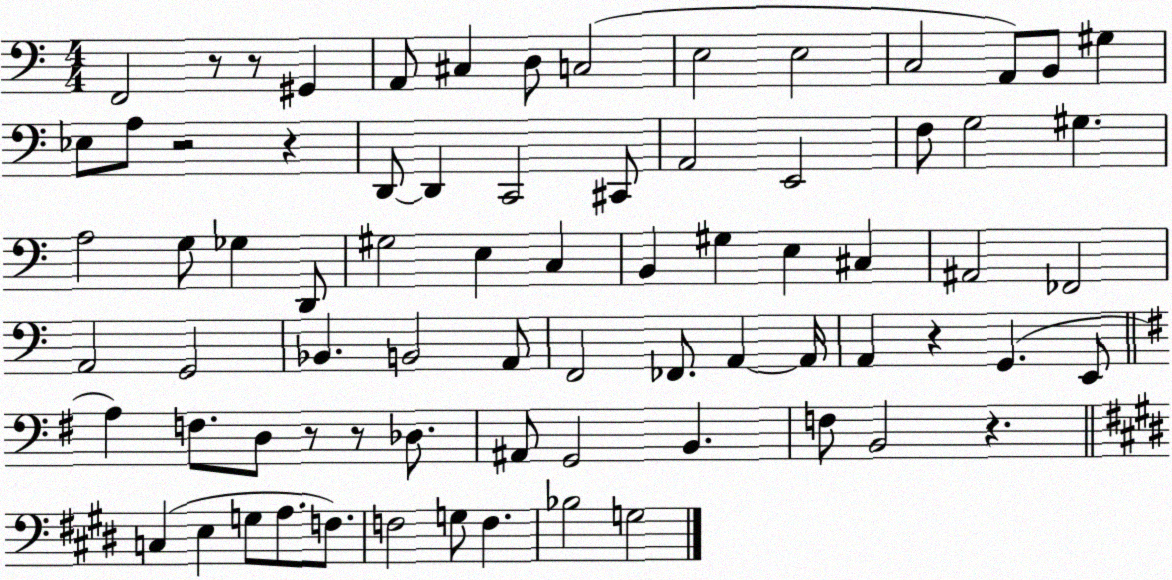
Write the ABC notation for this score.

X:1
T:
M:4/4
L:1/8
K:C clef=bass
F,,4 z z ^G,,2 | A,, ^C,2 D, (=C,4 | E,4 E,4 | C,4 A,,) B,, ^G,2 |
_E, A, z4 z2 | D,,- D,,2 C,,4 ^C,, | A,,4 E,,4 | F, G,4 ^G,3 |
A,4 G, _G,2 D,, | ^G,4 E,2 C,2 | B,,2 ^G,2 E,2 ^C,2 | ^A,,4 _F,,4 |
A,,4 G,,4 | _B,,3 =B,,4 A,, | F,,4 _F,,3/2 A,,2- A,,/2 | A,,2 z2 (G,,3 E,, ||
K:Em clef=bass
A,2) =F,3/2 D, z z _D,3/2 | ^A,, G,,4 B,,3 | =F, B,,4 z3 ||
K:E clef=bass
(=C,2 E,2 =G, A,3/2 =F,3/2) | =F,4 =G, =F,3 | _B,4 =G,4 |]